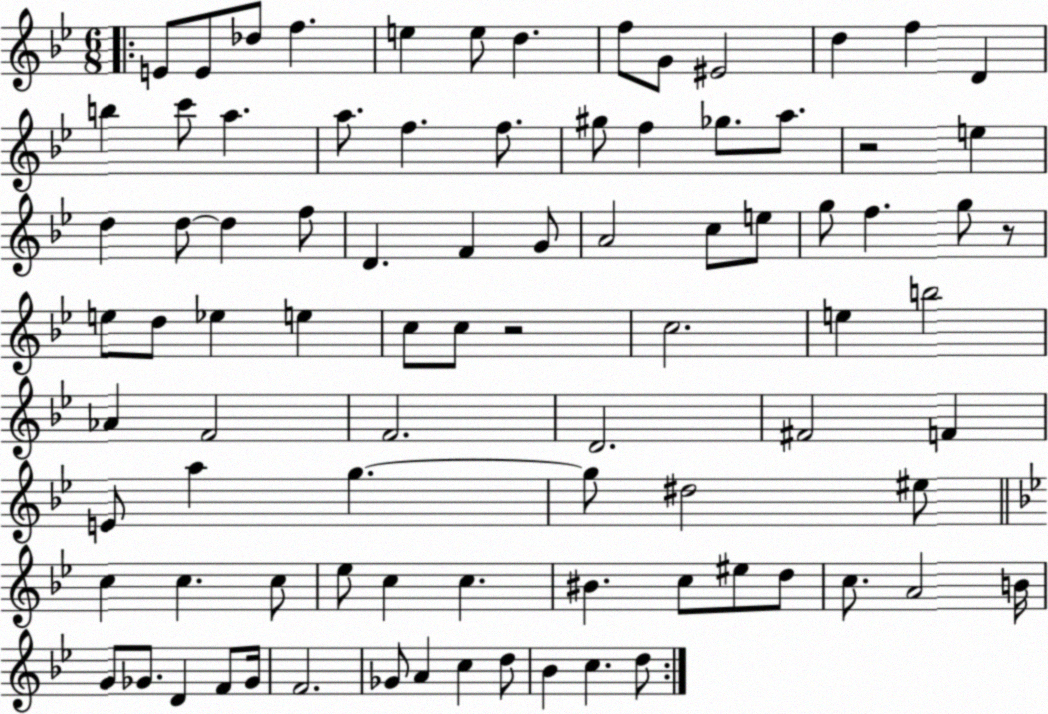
X:1
T:
M:6/8
L:1/8
K:Bb
|: =E =E _d f3 | =e2 =e d3 | f G ^E4 | d2 f2 D2 |
=b2 c' a3 | a3/2 f3 f3/2 | ^g f2 _g3/2 a3/2 | z4 =e2 |
d2 d- d2 f | D3 F2 G | A4 c =e | g f3 g z |
=e d _e2 =e2 | c c z4 | c6 | =e2 =b4 |
_A2 F4 | F6 | D6 | ^F4 =F2 |
=E a2 g3- | g ^d4 ^e ||
K:Bb
c2 c3 c | e c2 c3 | ^B3 c ^e d | c3/2 A4 =B/2 |
G _G3/2 D2 F _G/2 | F6 | _G A2 c2 d | B2 c3 d :|